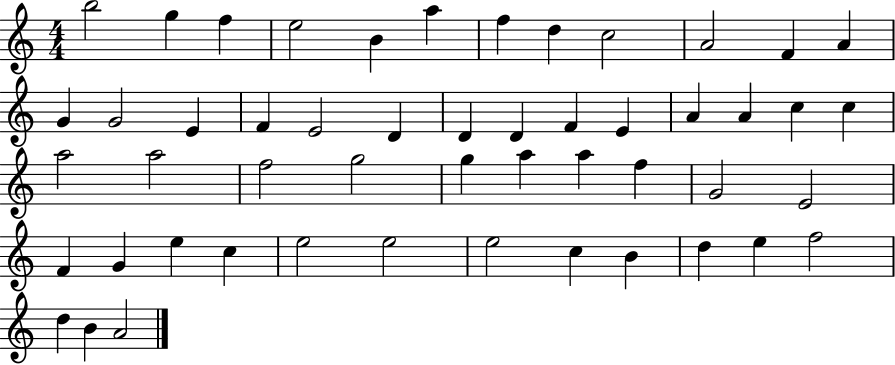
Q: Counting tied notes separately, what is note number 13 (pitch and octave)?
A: G4